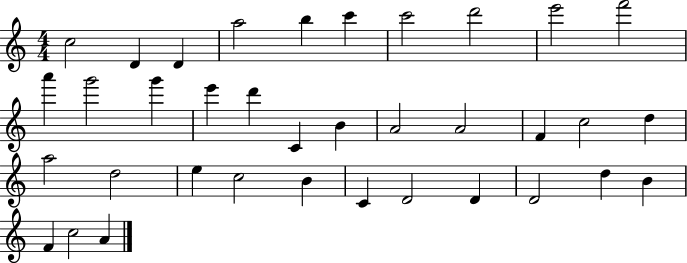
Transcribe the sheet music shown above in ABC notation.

X:1
T:
M:4/4
L:1/8
K:C
c4 D2 D2 | a4 b2 c'2 | c'4 d'4 | e'4 f'4 |
a'2 g'4 g'2 | e'2 d'2 C2 B2 | A4 A4 | F2 c4 d2 |
a4 d4 | e2 c4 B2 | C2 D4 D2 | D4 d2 B2 |
F2 c4 A2 |]